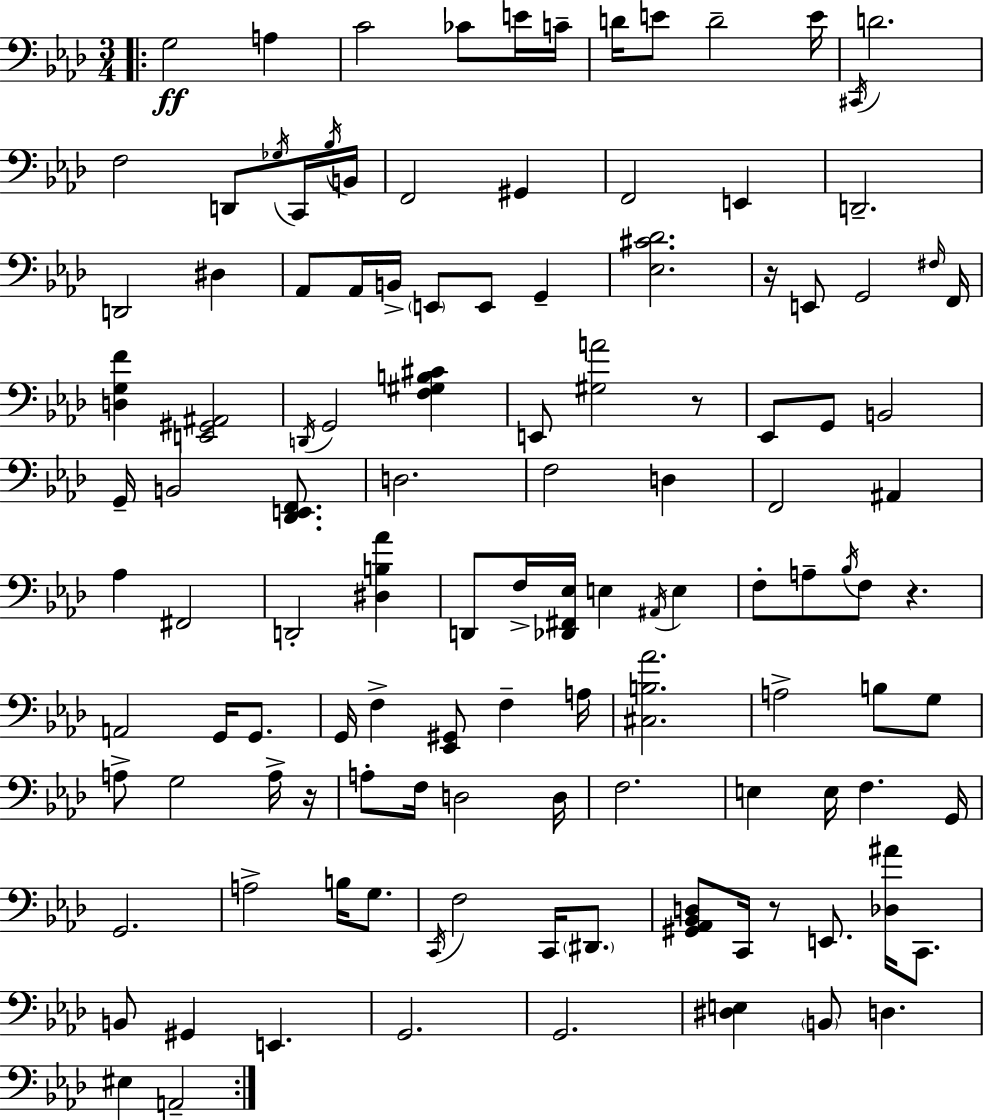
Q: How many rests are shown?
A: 5